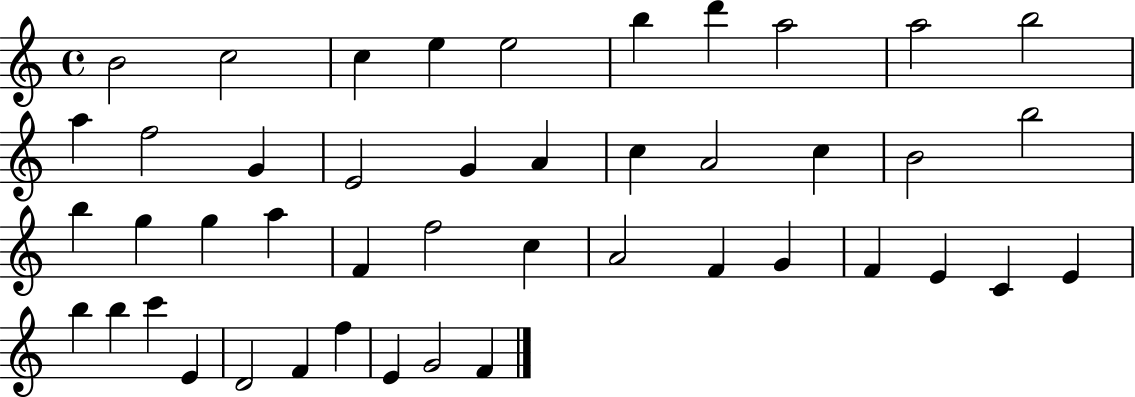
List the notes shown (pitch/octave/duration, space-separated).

B4/h C5/h C5/q E5/q E5/h B5/q D6/q A5/h A5/h B5/h A5/q F5/h G4/q E4/h G4/q A4/q C5/q A4/h C5/q B4/h B5/h B5/q G5/q G5/q A5/q F4/q F5/h C5/q A4/h F4/q G4/q F4/q E4/q C4/q E4/q B5/q B5/q C6/q E4/q D4/h F4/q F5/q E4/q G4/h F4/q